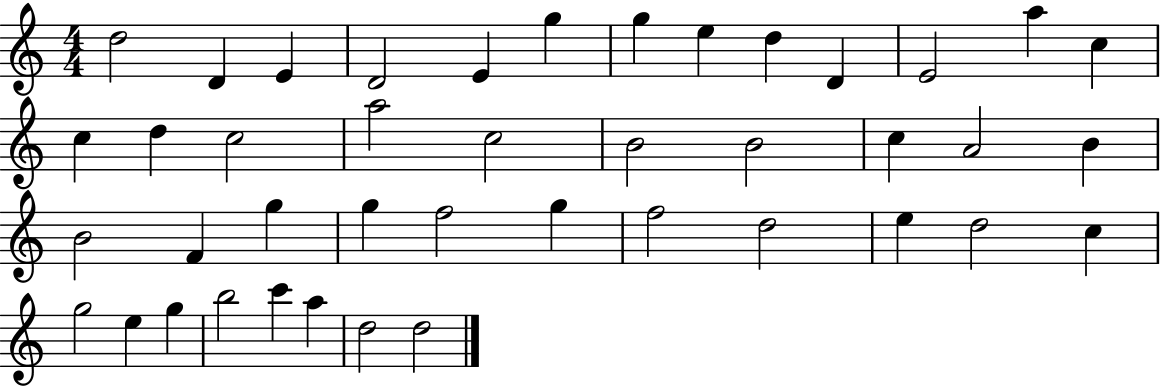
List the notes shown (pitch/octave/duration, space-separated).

D5/h D4/q E4/q D4/h E4/q G5/q G5/q E5/q D5/q D4/q E4/h A5/q C5/q C5/q D5/q C5/h A5/h C5/h B4/h B4/h C5/q A4/h B4/q B4/h F4/q G5/q G5/q F5/h G5/q F5/h D5/h E5/q D5/h C5/q G5/h E5/q G5/q B5/h C6/q A5/q D5/h D5/h